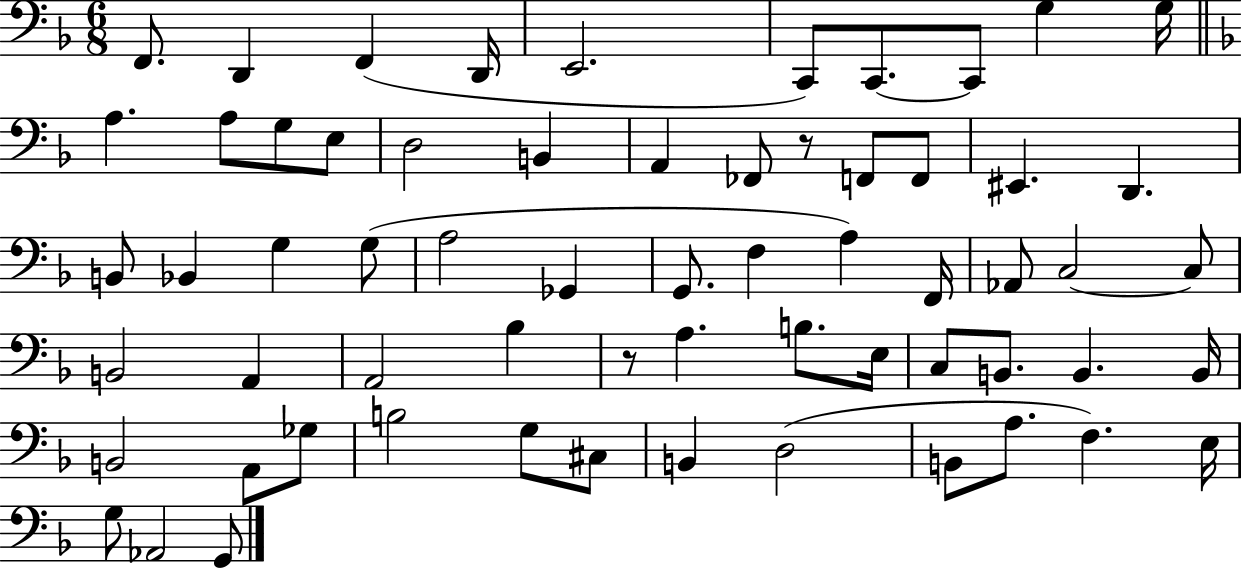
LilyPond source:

{
  \clef bass
  \numericTimeSignature
  \time 6/8
  \key f \major
  f,8. d,4 f,4( d,16 | e,2. | c,8) c,8.~ c,8 g4 g16 | \bar "||" \break \key f \major a4. a8 g8 e8 | d2 b,4 | a,4 fes,8 r8 f,8 f,8 | eis,4. d,4. | \break b,8 bes,4 g4 g8( | a2 ges,4 | g,8. f4 a4) f,16 | aes,8 c2~ c8 | \break b,2 a,4 | a,2 bes4 | r8 a4. b8. e16 | c8 b,8. b,4. b,16 | \break b,2 a,8 ges8 | b2 g8 cis8 | b,4 d2( | b,8 a8. f4.) e16 | \break g8 aes,2 g,8 | \bar "|."
}